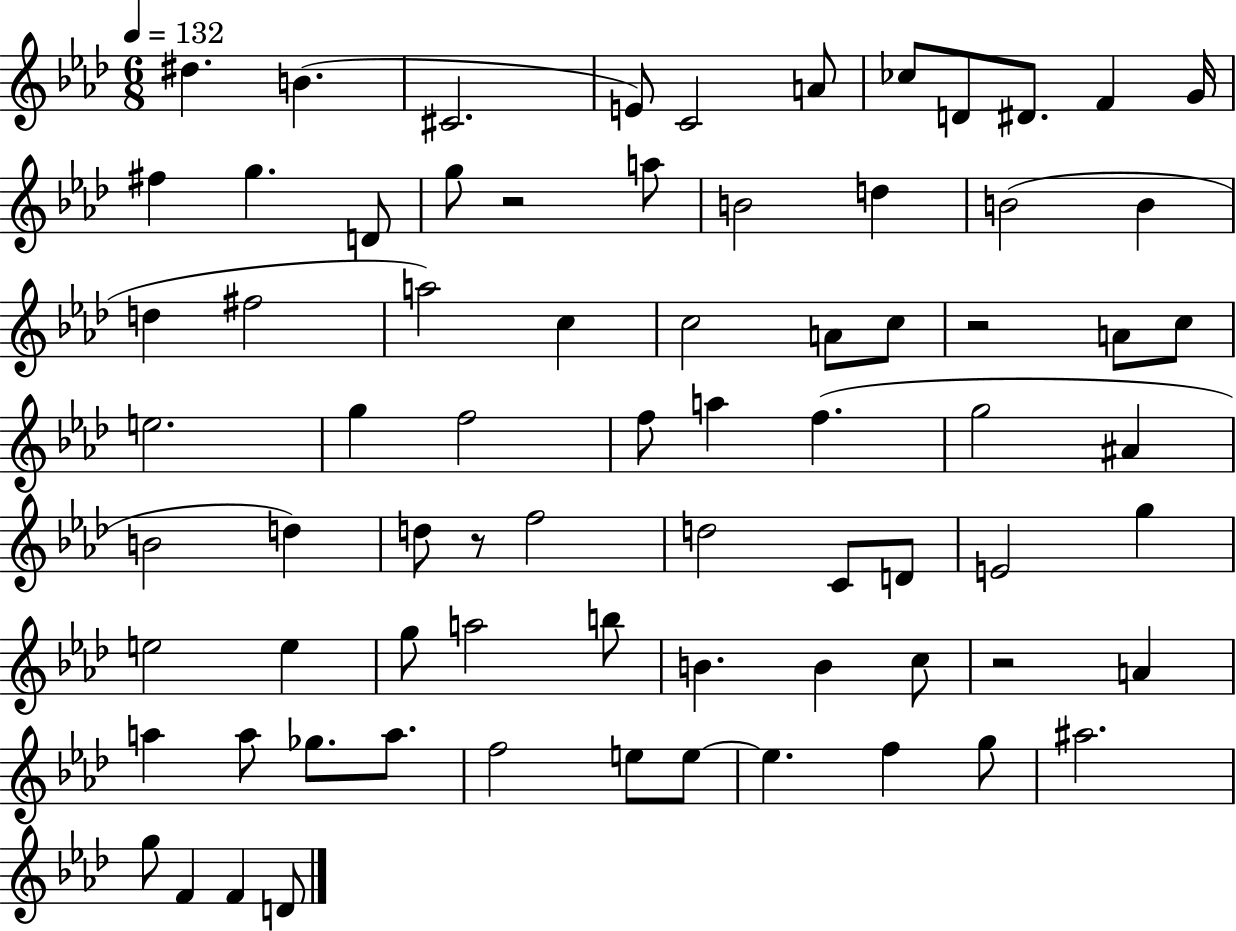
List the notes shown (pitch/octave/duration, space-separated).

D#5/q. B4/q. C#4/h. E4/e C4/h A4/e Cb5/e D4/e D#4/e. F4/q G4/s F#5/q G5/q. D4/e G5/e R/h A5/e B4/h D5/q B4/h B4/q D5/q F#5/h A5/h C5/q C5/h A4/e C5/e R/h A4/e C5/e E5/h. G5/q F5/h F5/e A5/q F5/q. G5/h A#4/q B4/h D5/q D5/e R/e F5/h D5/h C4/e D4/e E4/h G5/q E5/h E5/q G5/e A5/h B5/e B4/q. B4/q C5/e R/h A4/q A5/q A5/e Gb5/e. A5/e. F5/h E5/e E5/e E5/q. F5/q G5/e A#5/h. G5/e F4/q F4/q D4/e